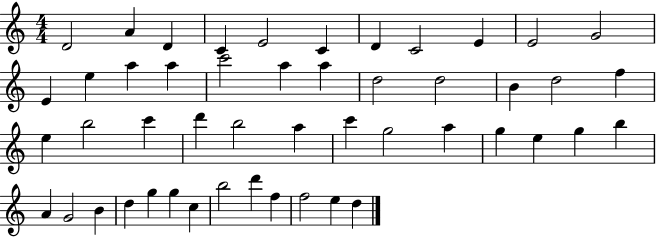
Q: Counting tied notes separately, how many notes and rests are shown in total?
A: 49